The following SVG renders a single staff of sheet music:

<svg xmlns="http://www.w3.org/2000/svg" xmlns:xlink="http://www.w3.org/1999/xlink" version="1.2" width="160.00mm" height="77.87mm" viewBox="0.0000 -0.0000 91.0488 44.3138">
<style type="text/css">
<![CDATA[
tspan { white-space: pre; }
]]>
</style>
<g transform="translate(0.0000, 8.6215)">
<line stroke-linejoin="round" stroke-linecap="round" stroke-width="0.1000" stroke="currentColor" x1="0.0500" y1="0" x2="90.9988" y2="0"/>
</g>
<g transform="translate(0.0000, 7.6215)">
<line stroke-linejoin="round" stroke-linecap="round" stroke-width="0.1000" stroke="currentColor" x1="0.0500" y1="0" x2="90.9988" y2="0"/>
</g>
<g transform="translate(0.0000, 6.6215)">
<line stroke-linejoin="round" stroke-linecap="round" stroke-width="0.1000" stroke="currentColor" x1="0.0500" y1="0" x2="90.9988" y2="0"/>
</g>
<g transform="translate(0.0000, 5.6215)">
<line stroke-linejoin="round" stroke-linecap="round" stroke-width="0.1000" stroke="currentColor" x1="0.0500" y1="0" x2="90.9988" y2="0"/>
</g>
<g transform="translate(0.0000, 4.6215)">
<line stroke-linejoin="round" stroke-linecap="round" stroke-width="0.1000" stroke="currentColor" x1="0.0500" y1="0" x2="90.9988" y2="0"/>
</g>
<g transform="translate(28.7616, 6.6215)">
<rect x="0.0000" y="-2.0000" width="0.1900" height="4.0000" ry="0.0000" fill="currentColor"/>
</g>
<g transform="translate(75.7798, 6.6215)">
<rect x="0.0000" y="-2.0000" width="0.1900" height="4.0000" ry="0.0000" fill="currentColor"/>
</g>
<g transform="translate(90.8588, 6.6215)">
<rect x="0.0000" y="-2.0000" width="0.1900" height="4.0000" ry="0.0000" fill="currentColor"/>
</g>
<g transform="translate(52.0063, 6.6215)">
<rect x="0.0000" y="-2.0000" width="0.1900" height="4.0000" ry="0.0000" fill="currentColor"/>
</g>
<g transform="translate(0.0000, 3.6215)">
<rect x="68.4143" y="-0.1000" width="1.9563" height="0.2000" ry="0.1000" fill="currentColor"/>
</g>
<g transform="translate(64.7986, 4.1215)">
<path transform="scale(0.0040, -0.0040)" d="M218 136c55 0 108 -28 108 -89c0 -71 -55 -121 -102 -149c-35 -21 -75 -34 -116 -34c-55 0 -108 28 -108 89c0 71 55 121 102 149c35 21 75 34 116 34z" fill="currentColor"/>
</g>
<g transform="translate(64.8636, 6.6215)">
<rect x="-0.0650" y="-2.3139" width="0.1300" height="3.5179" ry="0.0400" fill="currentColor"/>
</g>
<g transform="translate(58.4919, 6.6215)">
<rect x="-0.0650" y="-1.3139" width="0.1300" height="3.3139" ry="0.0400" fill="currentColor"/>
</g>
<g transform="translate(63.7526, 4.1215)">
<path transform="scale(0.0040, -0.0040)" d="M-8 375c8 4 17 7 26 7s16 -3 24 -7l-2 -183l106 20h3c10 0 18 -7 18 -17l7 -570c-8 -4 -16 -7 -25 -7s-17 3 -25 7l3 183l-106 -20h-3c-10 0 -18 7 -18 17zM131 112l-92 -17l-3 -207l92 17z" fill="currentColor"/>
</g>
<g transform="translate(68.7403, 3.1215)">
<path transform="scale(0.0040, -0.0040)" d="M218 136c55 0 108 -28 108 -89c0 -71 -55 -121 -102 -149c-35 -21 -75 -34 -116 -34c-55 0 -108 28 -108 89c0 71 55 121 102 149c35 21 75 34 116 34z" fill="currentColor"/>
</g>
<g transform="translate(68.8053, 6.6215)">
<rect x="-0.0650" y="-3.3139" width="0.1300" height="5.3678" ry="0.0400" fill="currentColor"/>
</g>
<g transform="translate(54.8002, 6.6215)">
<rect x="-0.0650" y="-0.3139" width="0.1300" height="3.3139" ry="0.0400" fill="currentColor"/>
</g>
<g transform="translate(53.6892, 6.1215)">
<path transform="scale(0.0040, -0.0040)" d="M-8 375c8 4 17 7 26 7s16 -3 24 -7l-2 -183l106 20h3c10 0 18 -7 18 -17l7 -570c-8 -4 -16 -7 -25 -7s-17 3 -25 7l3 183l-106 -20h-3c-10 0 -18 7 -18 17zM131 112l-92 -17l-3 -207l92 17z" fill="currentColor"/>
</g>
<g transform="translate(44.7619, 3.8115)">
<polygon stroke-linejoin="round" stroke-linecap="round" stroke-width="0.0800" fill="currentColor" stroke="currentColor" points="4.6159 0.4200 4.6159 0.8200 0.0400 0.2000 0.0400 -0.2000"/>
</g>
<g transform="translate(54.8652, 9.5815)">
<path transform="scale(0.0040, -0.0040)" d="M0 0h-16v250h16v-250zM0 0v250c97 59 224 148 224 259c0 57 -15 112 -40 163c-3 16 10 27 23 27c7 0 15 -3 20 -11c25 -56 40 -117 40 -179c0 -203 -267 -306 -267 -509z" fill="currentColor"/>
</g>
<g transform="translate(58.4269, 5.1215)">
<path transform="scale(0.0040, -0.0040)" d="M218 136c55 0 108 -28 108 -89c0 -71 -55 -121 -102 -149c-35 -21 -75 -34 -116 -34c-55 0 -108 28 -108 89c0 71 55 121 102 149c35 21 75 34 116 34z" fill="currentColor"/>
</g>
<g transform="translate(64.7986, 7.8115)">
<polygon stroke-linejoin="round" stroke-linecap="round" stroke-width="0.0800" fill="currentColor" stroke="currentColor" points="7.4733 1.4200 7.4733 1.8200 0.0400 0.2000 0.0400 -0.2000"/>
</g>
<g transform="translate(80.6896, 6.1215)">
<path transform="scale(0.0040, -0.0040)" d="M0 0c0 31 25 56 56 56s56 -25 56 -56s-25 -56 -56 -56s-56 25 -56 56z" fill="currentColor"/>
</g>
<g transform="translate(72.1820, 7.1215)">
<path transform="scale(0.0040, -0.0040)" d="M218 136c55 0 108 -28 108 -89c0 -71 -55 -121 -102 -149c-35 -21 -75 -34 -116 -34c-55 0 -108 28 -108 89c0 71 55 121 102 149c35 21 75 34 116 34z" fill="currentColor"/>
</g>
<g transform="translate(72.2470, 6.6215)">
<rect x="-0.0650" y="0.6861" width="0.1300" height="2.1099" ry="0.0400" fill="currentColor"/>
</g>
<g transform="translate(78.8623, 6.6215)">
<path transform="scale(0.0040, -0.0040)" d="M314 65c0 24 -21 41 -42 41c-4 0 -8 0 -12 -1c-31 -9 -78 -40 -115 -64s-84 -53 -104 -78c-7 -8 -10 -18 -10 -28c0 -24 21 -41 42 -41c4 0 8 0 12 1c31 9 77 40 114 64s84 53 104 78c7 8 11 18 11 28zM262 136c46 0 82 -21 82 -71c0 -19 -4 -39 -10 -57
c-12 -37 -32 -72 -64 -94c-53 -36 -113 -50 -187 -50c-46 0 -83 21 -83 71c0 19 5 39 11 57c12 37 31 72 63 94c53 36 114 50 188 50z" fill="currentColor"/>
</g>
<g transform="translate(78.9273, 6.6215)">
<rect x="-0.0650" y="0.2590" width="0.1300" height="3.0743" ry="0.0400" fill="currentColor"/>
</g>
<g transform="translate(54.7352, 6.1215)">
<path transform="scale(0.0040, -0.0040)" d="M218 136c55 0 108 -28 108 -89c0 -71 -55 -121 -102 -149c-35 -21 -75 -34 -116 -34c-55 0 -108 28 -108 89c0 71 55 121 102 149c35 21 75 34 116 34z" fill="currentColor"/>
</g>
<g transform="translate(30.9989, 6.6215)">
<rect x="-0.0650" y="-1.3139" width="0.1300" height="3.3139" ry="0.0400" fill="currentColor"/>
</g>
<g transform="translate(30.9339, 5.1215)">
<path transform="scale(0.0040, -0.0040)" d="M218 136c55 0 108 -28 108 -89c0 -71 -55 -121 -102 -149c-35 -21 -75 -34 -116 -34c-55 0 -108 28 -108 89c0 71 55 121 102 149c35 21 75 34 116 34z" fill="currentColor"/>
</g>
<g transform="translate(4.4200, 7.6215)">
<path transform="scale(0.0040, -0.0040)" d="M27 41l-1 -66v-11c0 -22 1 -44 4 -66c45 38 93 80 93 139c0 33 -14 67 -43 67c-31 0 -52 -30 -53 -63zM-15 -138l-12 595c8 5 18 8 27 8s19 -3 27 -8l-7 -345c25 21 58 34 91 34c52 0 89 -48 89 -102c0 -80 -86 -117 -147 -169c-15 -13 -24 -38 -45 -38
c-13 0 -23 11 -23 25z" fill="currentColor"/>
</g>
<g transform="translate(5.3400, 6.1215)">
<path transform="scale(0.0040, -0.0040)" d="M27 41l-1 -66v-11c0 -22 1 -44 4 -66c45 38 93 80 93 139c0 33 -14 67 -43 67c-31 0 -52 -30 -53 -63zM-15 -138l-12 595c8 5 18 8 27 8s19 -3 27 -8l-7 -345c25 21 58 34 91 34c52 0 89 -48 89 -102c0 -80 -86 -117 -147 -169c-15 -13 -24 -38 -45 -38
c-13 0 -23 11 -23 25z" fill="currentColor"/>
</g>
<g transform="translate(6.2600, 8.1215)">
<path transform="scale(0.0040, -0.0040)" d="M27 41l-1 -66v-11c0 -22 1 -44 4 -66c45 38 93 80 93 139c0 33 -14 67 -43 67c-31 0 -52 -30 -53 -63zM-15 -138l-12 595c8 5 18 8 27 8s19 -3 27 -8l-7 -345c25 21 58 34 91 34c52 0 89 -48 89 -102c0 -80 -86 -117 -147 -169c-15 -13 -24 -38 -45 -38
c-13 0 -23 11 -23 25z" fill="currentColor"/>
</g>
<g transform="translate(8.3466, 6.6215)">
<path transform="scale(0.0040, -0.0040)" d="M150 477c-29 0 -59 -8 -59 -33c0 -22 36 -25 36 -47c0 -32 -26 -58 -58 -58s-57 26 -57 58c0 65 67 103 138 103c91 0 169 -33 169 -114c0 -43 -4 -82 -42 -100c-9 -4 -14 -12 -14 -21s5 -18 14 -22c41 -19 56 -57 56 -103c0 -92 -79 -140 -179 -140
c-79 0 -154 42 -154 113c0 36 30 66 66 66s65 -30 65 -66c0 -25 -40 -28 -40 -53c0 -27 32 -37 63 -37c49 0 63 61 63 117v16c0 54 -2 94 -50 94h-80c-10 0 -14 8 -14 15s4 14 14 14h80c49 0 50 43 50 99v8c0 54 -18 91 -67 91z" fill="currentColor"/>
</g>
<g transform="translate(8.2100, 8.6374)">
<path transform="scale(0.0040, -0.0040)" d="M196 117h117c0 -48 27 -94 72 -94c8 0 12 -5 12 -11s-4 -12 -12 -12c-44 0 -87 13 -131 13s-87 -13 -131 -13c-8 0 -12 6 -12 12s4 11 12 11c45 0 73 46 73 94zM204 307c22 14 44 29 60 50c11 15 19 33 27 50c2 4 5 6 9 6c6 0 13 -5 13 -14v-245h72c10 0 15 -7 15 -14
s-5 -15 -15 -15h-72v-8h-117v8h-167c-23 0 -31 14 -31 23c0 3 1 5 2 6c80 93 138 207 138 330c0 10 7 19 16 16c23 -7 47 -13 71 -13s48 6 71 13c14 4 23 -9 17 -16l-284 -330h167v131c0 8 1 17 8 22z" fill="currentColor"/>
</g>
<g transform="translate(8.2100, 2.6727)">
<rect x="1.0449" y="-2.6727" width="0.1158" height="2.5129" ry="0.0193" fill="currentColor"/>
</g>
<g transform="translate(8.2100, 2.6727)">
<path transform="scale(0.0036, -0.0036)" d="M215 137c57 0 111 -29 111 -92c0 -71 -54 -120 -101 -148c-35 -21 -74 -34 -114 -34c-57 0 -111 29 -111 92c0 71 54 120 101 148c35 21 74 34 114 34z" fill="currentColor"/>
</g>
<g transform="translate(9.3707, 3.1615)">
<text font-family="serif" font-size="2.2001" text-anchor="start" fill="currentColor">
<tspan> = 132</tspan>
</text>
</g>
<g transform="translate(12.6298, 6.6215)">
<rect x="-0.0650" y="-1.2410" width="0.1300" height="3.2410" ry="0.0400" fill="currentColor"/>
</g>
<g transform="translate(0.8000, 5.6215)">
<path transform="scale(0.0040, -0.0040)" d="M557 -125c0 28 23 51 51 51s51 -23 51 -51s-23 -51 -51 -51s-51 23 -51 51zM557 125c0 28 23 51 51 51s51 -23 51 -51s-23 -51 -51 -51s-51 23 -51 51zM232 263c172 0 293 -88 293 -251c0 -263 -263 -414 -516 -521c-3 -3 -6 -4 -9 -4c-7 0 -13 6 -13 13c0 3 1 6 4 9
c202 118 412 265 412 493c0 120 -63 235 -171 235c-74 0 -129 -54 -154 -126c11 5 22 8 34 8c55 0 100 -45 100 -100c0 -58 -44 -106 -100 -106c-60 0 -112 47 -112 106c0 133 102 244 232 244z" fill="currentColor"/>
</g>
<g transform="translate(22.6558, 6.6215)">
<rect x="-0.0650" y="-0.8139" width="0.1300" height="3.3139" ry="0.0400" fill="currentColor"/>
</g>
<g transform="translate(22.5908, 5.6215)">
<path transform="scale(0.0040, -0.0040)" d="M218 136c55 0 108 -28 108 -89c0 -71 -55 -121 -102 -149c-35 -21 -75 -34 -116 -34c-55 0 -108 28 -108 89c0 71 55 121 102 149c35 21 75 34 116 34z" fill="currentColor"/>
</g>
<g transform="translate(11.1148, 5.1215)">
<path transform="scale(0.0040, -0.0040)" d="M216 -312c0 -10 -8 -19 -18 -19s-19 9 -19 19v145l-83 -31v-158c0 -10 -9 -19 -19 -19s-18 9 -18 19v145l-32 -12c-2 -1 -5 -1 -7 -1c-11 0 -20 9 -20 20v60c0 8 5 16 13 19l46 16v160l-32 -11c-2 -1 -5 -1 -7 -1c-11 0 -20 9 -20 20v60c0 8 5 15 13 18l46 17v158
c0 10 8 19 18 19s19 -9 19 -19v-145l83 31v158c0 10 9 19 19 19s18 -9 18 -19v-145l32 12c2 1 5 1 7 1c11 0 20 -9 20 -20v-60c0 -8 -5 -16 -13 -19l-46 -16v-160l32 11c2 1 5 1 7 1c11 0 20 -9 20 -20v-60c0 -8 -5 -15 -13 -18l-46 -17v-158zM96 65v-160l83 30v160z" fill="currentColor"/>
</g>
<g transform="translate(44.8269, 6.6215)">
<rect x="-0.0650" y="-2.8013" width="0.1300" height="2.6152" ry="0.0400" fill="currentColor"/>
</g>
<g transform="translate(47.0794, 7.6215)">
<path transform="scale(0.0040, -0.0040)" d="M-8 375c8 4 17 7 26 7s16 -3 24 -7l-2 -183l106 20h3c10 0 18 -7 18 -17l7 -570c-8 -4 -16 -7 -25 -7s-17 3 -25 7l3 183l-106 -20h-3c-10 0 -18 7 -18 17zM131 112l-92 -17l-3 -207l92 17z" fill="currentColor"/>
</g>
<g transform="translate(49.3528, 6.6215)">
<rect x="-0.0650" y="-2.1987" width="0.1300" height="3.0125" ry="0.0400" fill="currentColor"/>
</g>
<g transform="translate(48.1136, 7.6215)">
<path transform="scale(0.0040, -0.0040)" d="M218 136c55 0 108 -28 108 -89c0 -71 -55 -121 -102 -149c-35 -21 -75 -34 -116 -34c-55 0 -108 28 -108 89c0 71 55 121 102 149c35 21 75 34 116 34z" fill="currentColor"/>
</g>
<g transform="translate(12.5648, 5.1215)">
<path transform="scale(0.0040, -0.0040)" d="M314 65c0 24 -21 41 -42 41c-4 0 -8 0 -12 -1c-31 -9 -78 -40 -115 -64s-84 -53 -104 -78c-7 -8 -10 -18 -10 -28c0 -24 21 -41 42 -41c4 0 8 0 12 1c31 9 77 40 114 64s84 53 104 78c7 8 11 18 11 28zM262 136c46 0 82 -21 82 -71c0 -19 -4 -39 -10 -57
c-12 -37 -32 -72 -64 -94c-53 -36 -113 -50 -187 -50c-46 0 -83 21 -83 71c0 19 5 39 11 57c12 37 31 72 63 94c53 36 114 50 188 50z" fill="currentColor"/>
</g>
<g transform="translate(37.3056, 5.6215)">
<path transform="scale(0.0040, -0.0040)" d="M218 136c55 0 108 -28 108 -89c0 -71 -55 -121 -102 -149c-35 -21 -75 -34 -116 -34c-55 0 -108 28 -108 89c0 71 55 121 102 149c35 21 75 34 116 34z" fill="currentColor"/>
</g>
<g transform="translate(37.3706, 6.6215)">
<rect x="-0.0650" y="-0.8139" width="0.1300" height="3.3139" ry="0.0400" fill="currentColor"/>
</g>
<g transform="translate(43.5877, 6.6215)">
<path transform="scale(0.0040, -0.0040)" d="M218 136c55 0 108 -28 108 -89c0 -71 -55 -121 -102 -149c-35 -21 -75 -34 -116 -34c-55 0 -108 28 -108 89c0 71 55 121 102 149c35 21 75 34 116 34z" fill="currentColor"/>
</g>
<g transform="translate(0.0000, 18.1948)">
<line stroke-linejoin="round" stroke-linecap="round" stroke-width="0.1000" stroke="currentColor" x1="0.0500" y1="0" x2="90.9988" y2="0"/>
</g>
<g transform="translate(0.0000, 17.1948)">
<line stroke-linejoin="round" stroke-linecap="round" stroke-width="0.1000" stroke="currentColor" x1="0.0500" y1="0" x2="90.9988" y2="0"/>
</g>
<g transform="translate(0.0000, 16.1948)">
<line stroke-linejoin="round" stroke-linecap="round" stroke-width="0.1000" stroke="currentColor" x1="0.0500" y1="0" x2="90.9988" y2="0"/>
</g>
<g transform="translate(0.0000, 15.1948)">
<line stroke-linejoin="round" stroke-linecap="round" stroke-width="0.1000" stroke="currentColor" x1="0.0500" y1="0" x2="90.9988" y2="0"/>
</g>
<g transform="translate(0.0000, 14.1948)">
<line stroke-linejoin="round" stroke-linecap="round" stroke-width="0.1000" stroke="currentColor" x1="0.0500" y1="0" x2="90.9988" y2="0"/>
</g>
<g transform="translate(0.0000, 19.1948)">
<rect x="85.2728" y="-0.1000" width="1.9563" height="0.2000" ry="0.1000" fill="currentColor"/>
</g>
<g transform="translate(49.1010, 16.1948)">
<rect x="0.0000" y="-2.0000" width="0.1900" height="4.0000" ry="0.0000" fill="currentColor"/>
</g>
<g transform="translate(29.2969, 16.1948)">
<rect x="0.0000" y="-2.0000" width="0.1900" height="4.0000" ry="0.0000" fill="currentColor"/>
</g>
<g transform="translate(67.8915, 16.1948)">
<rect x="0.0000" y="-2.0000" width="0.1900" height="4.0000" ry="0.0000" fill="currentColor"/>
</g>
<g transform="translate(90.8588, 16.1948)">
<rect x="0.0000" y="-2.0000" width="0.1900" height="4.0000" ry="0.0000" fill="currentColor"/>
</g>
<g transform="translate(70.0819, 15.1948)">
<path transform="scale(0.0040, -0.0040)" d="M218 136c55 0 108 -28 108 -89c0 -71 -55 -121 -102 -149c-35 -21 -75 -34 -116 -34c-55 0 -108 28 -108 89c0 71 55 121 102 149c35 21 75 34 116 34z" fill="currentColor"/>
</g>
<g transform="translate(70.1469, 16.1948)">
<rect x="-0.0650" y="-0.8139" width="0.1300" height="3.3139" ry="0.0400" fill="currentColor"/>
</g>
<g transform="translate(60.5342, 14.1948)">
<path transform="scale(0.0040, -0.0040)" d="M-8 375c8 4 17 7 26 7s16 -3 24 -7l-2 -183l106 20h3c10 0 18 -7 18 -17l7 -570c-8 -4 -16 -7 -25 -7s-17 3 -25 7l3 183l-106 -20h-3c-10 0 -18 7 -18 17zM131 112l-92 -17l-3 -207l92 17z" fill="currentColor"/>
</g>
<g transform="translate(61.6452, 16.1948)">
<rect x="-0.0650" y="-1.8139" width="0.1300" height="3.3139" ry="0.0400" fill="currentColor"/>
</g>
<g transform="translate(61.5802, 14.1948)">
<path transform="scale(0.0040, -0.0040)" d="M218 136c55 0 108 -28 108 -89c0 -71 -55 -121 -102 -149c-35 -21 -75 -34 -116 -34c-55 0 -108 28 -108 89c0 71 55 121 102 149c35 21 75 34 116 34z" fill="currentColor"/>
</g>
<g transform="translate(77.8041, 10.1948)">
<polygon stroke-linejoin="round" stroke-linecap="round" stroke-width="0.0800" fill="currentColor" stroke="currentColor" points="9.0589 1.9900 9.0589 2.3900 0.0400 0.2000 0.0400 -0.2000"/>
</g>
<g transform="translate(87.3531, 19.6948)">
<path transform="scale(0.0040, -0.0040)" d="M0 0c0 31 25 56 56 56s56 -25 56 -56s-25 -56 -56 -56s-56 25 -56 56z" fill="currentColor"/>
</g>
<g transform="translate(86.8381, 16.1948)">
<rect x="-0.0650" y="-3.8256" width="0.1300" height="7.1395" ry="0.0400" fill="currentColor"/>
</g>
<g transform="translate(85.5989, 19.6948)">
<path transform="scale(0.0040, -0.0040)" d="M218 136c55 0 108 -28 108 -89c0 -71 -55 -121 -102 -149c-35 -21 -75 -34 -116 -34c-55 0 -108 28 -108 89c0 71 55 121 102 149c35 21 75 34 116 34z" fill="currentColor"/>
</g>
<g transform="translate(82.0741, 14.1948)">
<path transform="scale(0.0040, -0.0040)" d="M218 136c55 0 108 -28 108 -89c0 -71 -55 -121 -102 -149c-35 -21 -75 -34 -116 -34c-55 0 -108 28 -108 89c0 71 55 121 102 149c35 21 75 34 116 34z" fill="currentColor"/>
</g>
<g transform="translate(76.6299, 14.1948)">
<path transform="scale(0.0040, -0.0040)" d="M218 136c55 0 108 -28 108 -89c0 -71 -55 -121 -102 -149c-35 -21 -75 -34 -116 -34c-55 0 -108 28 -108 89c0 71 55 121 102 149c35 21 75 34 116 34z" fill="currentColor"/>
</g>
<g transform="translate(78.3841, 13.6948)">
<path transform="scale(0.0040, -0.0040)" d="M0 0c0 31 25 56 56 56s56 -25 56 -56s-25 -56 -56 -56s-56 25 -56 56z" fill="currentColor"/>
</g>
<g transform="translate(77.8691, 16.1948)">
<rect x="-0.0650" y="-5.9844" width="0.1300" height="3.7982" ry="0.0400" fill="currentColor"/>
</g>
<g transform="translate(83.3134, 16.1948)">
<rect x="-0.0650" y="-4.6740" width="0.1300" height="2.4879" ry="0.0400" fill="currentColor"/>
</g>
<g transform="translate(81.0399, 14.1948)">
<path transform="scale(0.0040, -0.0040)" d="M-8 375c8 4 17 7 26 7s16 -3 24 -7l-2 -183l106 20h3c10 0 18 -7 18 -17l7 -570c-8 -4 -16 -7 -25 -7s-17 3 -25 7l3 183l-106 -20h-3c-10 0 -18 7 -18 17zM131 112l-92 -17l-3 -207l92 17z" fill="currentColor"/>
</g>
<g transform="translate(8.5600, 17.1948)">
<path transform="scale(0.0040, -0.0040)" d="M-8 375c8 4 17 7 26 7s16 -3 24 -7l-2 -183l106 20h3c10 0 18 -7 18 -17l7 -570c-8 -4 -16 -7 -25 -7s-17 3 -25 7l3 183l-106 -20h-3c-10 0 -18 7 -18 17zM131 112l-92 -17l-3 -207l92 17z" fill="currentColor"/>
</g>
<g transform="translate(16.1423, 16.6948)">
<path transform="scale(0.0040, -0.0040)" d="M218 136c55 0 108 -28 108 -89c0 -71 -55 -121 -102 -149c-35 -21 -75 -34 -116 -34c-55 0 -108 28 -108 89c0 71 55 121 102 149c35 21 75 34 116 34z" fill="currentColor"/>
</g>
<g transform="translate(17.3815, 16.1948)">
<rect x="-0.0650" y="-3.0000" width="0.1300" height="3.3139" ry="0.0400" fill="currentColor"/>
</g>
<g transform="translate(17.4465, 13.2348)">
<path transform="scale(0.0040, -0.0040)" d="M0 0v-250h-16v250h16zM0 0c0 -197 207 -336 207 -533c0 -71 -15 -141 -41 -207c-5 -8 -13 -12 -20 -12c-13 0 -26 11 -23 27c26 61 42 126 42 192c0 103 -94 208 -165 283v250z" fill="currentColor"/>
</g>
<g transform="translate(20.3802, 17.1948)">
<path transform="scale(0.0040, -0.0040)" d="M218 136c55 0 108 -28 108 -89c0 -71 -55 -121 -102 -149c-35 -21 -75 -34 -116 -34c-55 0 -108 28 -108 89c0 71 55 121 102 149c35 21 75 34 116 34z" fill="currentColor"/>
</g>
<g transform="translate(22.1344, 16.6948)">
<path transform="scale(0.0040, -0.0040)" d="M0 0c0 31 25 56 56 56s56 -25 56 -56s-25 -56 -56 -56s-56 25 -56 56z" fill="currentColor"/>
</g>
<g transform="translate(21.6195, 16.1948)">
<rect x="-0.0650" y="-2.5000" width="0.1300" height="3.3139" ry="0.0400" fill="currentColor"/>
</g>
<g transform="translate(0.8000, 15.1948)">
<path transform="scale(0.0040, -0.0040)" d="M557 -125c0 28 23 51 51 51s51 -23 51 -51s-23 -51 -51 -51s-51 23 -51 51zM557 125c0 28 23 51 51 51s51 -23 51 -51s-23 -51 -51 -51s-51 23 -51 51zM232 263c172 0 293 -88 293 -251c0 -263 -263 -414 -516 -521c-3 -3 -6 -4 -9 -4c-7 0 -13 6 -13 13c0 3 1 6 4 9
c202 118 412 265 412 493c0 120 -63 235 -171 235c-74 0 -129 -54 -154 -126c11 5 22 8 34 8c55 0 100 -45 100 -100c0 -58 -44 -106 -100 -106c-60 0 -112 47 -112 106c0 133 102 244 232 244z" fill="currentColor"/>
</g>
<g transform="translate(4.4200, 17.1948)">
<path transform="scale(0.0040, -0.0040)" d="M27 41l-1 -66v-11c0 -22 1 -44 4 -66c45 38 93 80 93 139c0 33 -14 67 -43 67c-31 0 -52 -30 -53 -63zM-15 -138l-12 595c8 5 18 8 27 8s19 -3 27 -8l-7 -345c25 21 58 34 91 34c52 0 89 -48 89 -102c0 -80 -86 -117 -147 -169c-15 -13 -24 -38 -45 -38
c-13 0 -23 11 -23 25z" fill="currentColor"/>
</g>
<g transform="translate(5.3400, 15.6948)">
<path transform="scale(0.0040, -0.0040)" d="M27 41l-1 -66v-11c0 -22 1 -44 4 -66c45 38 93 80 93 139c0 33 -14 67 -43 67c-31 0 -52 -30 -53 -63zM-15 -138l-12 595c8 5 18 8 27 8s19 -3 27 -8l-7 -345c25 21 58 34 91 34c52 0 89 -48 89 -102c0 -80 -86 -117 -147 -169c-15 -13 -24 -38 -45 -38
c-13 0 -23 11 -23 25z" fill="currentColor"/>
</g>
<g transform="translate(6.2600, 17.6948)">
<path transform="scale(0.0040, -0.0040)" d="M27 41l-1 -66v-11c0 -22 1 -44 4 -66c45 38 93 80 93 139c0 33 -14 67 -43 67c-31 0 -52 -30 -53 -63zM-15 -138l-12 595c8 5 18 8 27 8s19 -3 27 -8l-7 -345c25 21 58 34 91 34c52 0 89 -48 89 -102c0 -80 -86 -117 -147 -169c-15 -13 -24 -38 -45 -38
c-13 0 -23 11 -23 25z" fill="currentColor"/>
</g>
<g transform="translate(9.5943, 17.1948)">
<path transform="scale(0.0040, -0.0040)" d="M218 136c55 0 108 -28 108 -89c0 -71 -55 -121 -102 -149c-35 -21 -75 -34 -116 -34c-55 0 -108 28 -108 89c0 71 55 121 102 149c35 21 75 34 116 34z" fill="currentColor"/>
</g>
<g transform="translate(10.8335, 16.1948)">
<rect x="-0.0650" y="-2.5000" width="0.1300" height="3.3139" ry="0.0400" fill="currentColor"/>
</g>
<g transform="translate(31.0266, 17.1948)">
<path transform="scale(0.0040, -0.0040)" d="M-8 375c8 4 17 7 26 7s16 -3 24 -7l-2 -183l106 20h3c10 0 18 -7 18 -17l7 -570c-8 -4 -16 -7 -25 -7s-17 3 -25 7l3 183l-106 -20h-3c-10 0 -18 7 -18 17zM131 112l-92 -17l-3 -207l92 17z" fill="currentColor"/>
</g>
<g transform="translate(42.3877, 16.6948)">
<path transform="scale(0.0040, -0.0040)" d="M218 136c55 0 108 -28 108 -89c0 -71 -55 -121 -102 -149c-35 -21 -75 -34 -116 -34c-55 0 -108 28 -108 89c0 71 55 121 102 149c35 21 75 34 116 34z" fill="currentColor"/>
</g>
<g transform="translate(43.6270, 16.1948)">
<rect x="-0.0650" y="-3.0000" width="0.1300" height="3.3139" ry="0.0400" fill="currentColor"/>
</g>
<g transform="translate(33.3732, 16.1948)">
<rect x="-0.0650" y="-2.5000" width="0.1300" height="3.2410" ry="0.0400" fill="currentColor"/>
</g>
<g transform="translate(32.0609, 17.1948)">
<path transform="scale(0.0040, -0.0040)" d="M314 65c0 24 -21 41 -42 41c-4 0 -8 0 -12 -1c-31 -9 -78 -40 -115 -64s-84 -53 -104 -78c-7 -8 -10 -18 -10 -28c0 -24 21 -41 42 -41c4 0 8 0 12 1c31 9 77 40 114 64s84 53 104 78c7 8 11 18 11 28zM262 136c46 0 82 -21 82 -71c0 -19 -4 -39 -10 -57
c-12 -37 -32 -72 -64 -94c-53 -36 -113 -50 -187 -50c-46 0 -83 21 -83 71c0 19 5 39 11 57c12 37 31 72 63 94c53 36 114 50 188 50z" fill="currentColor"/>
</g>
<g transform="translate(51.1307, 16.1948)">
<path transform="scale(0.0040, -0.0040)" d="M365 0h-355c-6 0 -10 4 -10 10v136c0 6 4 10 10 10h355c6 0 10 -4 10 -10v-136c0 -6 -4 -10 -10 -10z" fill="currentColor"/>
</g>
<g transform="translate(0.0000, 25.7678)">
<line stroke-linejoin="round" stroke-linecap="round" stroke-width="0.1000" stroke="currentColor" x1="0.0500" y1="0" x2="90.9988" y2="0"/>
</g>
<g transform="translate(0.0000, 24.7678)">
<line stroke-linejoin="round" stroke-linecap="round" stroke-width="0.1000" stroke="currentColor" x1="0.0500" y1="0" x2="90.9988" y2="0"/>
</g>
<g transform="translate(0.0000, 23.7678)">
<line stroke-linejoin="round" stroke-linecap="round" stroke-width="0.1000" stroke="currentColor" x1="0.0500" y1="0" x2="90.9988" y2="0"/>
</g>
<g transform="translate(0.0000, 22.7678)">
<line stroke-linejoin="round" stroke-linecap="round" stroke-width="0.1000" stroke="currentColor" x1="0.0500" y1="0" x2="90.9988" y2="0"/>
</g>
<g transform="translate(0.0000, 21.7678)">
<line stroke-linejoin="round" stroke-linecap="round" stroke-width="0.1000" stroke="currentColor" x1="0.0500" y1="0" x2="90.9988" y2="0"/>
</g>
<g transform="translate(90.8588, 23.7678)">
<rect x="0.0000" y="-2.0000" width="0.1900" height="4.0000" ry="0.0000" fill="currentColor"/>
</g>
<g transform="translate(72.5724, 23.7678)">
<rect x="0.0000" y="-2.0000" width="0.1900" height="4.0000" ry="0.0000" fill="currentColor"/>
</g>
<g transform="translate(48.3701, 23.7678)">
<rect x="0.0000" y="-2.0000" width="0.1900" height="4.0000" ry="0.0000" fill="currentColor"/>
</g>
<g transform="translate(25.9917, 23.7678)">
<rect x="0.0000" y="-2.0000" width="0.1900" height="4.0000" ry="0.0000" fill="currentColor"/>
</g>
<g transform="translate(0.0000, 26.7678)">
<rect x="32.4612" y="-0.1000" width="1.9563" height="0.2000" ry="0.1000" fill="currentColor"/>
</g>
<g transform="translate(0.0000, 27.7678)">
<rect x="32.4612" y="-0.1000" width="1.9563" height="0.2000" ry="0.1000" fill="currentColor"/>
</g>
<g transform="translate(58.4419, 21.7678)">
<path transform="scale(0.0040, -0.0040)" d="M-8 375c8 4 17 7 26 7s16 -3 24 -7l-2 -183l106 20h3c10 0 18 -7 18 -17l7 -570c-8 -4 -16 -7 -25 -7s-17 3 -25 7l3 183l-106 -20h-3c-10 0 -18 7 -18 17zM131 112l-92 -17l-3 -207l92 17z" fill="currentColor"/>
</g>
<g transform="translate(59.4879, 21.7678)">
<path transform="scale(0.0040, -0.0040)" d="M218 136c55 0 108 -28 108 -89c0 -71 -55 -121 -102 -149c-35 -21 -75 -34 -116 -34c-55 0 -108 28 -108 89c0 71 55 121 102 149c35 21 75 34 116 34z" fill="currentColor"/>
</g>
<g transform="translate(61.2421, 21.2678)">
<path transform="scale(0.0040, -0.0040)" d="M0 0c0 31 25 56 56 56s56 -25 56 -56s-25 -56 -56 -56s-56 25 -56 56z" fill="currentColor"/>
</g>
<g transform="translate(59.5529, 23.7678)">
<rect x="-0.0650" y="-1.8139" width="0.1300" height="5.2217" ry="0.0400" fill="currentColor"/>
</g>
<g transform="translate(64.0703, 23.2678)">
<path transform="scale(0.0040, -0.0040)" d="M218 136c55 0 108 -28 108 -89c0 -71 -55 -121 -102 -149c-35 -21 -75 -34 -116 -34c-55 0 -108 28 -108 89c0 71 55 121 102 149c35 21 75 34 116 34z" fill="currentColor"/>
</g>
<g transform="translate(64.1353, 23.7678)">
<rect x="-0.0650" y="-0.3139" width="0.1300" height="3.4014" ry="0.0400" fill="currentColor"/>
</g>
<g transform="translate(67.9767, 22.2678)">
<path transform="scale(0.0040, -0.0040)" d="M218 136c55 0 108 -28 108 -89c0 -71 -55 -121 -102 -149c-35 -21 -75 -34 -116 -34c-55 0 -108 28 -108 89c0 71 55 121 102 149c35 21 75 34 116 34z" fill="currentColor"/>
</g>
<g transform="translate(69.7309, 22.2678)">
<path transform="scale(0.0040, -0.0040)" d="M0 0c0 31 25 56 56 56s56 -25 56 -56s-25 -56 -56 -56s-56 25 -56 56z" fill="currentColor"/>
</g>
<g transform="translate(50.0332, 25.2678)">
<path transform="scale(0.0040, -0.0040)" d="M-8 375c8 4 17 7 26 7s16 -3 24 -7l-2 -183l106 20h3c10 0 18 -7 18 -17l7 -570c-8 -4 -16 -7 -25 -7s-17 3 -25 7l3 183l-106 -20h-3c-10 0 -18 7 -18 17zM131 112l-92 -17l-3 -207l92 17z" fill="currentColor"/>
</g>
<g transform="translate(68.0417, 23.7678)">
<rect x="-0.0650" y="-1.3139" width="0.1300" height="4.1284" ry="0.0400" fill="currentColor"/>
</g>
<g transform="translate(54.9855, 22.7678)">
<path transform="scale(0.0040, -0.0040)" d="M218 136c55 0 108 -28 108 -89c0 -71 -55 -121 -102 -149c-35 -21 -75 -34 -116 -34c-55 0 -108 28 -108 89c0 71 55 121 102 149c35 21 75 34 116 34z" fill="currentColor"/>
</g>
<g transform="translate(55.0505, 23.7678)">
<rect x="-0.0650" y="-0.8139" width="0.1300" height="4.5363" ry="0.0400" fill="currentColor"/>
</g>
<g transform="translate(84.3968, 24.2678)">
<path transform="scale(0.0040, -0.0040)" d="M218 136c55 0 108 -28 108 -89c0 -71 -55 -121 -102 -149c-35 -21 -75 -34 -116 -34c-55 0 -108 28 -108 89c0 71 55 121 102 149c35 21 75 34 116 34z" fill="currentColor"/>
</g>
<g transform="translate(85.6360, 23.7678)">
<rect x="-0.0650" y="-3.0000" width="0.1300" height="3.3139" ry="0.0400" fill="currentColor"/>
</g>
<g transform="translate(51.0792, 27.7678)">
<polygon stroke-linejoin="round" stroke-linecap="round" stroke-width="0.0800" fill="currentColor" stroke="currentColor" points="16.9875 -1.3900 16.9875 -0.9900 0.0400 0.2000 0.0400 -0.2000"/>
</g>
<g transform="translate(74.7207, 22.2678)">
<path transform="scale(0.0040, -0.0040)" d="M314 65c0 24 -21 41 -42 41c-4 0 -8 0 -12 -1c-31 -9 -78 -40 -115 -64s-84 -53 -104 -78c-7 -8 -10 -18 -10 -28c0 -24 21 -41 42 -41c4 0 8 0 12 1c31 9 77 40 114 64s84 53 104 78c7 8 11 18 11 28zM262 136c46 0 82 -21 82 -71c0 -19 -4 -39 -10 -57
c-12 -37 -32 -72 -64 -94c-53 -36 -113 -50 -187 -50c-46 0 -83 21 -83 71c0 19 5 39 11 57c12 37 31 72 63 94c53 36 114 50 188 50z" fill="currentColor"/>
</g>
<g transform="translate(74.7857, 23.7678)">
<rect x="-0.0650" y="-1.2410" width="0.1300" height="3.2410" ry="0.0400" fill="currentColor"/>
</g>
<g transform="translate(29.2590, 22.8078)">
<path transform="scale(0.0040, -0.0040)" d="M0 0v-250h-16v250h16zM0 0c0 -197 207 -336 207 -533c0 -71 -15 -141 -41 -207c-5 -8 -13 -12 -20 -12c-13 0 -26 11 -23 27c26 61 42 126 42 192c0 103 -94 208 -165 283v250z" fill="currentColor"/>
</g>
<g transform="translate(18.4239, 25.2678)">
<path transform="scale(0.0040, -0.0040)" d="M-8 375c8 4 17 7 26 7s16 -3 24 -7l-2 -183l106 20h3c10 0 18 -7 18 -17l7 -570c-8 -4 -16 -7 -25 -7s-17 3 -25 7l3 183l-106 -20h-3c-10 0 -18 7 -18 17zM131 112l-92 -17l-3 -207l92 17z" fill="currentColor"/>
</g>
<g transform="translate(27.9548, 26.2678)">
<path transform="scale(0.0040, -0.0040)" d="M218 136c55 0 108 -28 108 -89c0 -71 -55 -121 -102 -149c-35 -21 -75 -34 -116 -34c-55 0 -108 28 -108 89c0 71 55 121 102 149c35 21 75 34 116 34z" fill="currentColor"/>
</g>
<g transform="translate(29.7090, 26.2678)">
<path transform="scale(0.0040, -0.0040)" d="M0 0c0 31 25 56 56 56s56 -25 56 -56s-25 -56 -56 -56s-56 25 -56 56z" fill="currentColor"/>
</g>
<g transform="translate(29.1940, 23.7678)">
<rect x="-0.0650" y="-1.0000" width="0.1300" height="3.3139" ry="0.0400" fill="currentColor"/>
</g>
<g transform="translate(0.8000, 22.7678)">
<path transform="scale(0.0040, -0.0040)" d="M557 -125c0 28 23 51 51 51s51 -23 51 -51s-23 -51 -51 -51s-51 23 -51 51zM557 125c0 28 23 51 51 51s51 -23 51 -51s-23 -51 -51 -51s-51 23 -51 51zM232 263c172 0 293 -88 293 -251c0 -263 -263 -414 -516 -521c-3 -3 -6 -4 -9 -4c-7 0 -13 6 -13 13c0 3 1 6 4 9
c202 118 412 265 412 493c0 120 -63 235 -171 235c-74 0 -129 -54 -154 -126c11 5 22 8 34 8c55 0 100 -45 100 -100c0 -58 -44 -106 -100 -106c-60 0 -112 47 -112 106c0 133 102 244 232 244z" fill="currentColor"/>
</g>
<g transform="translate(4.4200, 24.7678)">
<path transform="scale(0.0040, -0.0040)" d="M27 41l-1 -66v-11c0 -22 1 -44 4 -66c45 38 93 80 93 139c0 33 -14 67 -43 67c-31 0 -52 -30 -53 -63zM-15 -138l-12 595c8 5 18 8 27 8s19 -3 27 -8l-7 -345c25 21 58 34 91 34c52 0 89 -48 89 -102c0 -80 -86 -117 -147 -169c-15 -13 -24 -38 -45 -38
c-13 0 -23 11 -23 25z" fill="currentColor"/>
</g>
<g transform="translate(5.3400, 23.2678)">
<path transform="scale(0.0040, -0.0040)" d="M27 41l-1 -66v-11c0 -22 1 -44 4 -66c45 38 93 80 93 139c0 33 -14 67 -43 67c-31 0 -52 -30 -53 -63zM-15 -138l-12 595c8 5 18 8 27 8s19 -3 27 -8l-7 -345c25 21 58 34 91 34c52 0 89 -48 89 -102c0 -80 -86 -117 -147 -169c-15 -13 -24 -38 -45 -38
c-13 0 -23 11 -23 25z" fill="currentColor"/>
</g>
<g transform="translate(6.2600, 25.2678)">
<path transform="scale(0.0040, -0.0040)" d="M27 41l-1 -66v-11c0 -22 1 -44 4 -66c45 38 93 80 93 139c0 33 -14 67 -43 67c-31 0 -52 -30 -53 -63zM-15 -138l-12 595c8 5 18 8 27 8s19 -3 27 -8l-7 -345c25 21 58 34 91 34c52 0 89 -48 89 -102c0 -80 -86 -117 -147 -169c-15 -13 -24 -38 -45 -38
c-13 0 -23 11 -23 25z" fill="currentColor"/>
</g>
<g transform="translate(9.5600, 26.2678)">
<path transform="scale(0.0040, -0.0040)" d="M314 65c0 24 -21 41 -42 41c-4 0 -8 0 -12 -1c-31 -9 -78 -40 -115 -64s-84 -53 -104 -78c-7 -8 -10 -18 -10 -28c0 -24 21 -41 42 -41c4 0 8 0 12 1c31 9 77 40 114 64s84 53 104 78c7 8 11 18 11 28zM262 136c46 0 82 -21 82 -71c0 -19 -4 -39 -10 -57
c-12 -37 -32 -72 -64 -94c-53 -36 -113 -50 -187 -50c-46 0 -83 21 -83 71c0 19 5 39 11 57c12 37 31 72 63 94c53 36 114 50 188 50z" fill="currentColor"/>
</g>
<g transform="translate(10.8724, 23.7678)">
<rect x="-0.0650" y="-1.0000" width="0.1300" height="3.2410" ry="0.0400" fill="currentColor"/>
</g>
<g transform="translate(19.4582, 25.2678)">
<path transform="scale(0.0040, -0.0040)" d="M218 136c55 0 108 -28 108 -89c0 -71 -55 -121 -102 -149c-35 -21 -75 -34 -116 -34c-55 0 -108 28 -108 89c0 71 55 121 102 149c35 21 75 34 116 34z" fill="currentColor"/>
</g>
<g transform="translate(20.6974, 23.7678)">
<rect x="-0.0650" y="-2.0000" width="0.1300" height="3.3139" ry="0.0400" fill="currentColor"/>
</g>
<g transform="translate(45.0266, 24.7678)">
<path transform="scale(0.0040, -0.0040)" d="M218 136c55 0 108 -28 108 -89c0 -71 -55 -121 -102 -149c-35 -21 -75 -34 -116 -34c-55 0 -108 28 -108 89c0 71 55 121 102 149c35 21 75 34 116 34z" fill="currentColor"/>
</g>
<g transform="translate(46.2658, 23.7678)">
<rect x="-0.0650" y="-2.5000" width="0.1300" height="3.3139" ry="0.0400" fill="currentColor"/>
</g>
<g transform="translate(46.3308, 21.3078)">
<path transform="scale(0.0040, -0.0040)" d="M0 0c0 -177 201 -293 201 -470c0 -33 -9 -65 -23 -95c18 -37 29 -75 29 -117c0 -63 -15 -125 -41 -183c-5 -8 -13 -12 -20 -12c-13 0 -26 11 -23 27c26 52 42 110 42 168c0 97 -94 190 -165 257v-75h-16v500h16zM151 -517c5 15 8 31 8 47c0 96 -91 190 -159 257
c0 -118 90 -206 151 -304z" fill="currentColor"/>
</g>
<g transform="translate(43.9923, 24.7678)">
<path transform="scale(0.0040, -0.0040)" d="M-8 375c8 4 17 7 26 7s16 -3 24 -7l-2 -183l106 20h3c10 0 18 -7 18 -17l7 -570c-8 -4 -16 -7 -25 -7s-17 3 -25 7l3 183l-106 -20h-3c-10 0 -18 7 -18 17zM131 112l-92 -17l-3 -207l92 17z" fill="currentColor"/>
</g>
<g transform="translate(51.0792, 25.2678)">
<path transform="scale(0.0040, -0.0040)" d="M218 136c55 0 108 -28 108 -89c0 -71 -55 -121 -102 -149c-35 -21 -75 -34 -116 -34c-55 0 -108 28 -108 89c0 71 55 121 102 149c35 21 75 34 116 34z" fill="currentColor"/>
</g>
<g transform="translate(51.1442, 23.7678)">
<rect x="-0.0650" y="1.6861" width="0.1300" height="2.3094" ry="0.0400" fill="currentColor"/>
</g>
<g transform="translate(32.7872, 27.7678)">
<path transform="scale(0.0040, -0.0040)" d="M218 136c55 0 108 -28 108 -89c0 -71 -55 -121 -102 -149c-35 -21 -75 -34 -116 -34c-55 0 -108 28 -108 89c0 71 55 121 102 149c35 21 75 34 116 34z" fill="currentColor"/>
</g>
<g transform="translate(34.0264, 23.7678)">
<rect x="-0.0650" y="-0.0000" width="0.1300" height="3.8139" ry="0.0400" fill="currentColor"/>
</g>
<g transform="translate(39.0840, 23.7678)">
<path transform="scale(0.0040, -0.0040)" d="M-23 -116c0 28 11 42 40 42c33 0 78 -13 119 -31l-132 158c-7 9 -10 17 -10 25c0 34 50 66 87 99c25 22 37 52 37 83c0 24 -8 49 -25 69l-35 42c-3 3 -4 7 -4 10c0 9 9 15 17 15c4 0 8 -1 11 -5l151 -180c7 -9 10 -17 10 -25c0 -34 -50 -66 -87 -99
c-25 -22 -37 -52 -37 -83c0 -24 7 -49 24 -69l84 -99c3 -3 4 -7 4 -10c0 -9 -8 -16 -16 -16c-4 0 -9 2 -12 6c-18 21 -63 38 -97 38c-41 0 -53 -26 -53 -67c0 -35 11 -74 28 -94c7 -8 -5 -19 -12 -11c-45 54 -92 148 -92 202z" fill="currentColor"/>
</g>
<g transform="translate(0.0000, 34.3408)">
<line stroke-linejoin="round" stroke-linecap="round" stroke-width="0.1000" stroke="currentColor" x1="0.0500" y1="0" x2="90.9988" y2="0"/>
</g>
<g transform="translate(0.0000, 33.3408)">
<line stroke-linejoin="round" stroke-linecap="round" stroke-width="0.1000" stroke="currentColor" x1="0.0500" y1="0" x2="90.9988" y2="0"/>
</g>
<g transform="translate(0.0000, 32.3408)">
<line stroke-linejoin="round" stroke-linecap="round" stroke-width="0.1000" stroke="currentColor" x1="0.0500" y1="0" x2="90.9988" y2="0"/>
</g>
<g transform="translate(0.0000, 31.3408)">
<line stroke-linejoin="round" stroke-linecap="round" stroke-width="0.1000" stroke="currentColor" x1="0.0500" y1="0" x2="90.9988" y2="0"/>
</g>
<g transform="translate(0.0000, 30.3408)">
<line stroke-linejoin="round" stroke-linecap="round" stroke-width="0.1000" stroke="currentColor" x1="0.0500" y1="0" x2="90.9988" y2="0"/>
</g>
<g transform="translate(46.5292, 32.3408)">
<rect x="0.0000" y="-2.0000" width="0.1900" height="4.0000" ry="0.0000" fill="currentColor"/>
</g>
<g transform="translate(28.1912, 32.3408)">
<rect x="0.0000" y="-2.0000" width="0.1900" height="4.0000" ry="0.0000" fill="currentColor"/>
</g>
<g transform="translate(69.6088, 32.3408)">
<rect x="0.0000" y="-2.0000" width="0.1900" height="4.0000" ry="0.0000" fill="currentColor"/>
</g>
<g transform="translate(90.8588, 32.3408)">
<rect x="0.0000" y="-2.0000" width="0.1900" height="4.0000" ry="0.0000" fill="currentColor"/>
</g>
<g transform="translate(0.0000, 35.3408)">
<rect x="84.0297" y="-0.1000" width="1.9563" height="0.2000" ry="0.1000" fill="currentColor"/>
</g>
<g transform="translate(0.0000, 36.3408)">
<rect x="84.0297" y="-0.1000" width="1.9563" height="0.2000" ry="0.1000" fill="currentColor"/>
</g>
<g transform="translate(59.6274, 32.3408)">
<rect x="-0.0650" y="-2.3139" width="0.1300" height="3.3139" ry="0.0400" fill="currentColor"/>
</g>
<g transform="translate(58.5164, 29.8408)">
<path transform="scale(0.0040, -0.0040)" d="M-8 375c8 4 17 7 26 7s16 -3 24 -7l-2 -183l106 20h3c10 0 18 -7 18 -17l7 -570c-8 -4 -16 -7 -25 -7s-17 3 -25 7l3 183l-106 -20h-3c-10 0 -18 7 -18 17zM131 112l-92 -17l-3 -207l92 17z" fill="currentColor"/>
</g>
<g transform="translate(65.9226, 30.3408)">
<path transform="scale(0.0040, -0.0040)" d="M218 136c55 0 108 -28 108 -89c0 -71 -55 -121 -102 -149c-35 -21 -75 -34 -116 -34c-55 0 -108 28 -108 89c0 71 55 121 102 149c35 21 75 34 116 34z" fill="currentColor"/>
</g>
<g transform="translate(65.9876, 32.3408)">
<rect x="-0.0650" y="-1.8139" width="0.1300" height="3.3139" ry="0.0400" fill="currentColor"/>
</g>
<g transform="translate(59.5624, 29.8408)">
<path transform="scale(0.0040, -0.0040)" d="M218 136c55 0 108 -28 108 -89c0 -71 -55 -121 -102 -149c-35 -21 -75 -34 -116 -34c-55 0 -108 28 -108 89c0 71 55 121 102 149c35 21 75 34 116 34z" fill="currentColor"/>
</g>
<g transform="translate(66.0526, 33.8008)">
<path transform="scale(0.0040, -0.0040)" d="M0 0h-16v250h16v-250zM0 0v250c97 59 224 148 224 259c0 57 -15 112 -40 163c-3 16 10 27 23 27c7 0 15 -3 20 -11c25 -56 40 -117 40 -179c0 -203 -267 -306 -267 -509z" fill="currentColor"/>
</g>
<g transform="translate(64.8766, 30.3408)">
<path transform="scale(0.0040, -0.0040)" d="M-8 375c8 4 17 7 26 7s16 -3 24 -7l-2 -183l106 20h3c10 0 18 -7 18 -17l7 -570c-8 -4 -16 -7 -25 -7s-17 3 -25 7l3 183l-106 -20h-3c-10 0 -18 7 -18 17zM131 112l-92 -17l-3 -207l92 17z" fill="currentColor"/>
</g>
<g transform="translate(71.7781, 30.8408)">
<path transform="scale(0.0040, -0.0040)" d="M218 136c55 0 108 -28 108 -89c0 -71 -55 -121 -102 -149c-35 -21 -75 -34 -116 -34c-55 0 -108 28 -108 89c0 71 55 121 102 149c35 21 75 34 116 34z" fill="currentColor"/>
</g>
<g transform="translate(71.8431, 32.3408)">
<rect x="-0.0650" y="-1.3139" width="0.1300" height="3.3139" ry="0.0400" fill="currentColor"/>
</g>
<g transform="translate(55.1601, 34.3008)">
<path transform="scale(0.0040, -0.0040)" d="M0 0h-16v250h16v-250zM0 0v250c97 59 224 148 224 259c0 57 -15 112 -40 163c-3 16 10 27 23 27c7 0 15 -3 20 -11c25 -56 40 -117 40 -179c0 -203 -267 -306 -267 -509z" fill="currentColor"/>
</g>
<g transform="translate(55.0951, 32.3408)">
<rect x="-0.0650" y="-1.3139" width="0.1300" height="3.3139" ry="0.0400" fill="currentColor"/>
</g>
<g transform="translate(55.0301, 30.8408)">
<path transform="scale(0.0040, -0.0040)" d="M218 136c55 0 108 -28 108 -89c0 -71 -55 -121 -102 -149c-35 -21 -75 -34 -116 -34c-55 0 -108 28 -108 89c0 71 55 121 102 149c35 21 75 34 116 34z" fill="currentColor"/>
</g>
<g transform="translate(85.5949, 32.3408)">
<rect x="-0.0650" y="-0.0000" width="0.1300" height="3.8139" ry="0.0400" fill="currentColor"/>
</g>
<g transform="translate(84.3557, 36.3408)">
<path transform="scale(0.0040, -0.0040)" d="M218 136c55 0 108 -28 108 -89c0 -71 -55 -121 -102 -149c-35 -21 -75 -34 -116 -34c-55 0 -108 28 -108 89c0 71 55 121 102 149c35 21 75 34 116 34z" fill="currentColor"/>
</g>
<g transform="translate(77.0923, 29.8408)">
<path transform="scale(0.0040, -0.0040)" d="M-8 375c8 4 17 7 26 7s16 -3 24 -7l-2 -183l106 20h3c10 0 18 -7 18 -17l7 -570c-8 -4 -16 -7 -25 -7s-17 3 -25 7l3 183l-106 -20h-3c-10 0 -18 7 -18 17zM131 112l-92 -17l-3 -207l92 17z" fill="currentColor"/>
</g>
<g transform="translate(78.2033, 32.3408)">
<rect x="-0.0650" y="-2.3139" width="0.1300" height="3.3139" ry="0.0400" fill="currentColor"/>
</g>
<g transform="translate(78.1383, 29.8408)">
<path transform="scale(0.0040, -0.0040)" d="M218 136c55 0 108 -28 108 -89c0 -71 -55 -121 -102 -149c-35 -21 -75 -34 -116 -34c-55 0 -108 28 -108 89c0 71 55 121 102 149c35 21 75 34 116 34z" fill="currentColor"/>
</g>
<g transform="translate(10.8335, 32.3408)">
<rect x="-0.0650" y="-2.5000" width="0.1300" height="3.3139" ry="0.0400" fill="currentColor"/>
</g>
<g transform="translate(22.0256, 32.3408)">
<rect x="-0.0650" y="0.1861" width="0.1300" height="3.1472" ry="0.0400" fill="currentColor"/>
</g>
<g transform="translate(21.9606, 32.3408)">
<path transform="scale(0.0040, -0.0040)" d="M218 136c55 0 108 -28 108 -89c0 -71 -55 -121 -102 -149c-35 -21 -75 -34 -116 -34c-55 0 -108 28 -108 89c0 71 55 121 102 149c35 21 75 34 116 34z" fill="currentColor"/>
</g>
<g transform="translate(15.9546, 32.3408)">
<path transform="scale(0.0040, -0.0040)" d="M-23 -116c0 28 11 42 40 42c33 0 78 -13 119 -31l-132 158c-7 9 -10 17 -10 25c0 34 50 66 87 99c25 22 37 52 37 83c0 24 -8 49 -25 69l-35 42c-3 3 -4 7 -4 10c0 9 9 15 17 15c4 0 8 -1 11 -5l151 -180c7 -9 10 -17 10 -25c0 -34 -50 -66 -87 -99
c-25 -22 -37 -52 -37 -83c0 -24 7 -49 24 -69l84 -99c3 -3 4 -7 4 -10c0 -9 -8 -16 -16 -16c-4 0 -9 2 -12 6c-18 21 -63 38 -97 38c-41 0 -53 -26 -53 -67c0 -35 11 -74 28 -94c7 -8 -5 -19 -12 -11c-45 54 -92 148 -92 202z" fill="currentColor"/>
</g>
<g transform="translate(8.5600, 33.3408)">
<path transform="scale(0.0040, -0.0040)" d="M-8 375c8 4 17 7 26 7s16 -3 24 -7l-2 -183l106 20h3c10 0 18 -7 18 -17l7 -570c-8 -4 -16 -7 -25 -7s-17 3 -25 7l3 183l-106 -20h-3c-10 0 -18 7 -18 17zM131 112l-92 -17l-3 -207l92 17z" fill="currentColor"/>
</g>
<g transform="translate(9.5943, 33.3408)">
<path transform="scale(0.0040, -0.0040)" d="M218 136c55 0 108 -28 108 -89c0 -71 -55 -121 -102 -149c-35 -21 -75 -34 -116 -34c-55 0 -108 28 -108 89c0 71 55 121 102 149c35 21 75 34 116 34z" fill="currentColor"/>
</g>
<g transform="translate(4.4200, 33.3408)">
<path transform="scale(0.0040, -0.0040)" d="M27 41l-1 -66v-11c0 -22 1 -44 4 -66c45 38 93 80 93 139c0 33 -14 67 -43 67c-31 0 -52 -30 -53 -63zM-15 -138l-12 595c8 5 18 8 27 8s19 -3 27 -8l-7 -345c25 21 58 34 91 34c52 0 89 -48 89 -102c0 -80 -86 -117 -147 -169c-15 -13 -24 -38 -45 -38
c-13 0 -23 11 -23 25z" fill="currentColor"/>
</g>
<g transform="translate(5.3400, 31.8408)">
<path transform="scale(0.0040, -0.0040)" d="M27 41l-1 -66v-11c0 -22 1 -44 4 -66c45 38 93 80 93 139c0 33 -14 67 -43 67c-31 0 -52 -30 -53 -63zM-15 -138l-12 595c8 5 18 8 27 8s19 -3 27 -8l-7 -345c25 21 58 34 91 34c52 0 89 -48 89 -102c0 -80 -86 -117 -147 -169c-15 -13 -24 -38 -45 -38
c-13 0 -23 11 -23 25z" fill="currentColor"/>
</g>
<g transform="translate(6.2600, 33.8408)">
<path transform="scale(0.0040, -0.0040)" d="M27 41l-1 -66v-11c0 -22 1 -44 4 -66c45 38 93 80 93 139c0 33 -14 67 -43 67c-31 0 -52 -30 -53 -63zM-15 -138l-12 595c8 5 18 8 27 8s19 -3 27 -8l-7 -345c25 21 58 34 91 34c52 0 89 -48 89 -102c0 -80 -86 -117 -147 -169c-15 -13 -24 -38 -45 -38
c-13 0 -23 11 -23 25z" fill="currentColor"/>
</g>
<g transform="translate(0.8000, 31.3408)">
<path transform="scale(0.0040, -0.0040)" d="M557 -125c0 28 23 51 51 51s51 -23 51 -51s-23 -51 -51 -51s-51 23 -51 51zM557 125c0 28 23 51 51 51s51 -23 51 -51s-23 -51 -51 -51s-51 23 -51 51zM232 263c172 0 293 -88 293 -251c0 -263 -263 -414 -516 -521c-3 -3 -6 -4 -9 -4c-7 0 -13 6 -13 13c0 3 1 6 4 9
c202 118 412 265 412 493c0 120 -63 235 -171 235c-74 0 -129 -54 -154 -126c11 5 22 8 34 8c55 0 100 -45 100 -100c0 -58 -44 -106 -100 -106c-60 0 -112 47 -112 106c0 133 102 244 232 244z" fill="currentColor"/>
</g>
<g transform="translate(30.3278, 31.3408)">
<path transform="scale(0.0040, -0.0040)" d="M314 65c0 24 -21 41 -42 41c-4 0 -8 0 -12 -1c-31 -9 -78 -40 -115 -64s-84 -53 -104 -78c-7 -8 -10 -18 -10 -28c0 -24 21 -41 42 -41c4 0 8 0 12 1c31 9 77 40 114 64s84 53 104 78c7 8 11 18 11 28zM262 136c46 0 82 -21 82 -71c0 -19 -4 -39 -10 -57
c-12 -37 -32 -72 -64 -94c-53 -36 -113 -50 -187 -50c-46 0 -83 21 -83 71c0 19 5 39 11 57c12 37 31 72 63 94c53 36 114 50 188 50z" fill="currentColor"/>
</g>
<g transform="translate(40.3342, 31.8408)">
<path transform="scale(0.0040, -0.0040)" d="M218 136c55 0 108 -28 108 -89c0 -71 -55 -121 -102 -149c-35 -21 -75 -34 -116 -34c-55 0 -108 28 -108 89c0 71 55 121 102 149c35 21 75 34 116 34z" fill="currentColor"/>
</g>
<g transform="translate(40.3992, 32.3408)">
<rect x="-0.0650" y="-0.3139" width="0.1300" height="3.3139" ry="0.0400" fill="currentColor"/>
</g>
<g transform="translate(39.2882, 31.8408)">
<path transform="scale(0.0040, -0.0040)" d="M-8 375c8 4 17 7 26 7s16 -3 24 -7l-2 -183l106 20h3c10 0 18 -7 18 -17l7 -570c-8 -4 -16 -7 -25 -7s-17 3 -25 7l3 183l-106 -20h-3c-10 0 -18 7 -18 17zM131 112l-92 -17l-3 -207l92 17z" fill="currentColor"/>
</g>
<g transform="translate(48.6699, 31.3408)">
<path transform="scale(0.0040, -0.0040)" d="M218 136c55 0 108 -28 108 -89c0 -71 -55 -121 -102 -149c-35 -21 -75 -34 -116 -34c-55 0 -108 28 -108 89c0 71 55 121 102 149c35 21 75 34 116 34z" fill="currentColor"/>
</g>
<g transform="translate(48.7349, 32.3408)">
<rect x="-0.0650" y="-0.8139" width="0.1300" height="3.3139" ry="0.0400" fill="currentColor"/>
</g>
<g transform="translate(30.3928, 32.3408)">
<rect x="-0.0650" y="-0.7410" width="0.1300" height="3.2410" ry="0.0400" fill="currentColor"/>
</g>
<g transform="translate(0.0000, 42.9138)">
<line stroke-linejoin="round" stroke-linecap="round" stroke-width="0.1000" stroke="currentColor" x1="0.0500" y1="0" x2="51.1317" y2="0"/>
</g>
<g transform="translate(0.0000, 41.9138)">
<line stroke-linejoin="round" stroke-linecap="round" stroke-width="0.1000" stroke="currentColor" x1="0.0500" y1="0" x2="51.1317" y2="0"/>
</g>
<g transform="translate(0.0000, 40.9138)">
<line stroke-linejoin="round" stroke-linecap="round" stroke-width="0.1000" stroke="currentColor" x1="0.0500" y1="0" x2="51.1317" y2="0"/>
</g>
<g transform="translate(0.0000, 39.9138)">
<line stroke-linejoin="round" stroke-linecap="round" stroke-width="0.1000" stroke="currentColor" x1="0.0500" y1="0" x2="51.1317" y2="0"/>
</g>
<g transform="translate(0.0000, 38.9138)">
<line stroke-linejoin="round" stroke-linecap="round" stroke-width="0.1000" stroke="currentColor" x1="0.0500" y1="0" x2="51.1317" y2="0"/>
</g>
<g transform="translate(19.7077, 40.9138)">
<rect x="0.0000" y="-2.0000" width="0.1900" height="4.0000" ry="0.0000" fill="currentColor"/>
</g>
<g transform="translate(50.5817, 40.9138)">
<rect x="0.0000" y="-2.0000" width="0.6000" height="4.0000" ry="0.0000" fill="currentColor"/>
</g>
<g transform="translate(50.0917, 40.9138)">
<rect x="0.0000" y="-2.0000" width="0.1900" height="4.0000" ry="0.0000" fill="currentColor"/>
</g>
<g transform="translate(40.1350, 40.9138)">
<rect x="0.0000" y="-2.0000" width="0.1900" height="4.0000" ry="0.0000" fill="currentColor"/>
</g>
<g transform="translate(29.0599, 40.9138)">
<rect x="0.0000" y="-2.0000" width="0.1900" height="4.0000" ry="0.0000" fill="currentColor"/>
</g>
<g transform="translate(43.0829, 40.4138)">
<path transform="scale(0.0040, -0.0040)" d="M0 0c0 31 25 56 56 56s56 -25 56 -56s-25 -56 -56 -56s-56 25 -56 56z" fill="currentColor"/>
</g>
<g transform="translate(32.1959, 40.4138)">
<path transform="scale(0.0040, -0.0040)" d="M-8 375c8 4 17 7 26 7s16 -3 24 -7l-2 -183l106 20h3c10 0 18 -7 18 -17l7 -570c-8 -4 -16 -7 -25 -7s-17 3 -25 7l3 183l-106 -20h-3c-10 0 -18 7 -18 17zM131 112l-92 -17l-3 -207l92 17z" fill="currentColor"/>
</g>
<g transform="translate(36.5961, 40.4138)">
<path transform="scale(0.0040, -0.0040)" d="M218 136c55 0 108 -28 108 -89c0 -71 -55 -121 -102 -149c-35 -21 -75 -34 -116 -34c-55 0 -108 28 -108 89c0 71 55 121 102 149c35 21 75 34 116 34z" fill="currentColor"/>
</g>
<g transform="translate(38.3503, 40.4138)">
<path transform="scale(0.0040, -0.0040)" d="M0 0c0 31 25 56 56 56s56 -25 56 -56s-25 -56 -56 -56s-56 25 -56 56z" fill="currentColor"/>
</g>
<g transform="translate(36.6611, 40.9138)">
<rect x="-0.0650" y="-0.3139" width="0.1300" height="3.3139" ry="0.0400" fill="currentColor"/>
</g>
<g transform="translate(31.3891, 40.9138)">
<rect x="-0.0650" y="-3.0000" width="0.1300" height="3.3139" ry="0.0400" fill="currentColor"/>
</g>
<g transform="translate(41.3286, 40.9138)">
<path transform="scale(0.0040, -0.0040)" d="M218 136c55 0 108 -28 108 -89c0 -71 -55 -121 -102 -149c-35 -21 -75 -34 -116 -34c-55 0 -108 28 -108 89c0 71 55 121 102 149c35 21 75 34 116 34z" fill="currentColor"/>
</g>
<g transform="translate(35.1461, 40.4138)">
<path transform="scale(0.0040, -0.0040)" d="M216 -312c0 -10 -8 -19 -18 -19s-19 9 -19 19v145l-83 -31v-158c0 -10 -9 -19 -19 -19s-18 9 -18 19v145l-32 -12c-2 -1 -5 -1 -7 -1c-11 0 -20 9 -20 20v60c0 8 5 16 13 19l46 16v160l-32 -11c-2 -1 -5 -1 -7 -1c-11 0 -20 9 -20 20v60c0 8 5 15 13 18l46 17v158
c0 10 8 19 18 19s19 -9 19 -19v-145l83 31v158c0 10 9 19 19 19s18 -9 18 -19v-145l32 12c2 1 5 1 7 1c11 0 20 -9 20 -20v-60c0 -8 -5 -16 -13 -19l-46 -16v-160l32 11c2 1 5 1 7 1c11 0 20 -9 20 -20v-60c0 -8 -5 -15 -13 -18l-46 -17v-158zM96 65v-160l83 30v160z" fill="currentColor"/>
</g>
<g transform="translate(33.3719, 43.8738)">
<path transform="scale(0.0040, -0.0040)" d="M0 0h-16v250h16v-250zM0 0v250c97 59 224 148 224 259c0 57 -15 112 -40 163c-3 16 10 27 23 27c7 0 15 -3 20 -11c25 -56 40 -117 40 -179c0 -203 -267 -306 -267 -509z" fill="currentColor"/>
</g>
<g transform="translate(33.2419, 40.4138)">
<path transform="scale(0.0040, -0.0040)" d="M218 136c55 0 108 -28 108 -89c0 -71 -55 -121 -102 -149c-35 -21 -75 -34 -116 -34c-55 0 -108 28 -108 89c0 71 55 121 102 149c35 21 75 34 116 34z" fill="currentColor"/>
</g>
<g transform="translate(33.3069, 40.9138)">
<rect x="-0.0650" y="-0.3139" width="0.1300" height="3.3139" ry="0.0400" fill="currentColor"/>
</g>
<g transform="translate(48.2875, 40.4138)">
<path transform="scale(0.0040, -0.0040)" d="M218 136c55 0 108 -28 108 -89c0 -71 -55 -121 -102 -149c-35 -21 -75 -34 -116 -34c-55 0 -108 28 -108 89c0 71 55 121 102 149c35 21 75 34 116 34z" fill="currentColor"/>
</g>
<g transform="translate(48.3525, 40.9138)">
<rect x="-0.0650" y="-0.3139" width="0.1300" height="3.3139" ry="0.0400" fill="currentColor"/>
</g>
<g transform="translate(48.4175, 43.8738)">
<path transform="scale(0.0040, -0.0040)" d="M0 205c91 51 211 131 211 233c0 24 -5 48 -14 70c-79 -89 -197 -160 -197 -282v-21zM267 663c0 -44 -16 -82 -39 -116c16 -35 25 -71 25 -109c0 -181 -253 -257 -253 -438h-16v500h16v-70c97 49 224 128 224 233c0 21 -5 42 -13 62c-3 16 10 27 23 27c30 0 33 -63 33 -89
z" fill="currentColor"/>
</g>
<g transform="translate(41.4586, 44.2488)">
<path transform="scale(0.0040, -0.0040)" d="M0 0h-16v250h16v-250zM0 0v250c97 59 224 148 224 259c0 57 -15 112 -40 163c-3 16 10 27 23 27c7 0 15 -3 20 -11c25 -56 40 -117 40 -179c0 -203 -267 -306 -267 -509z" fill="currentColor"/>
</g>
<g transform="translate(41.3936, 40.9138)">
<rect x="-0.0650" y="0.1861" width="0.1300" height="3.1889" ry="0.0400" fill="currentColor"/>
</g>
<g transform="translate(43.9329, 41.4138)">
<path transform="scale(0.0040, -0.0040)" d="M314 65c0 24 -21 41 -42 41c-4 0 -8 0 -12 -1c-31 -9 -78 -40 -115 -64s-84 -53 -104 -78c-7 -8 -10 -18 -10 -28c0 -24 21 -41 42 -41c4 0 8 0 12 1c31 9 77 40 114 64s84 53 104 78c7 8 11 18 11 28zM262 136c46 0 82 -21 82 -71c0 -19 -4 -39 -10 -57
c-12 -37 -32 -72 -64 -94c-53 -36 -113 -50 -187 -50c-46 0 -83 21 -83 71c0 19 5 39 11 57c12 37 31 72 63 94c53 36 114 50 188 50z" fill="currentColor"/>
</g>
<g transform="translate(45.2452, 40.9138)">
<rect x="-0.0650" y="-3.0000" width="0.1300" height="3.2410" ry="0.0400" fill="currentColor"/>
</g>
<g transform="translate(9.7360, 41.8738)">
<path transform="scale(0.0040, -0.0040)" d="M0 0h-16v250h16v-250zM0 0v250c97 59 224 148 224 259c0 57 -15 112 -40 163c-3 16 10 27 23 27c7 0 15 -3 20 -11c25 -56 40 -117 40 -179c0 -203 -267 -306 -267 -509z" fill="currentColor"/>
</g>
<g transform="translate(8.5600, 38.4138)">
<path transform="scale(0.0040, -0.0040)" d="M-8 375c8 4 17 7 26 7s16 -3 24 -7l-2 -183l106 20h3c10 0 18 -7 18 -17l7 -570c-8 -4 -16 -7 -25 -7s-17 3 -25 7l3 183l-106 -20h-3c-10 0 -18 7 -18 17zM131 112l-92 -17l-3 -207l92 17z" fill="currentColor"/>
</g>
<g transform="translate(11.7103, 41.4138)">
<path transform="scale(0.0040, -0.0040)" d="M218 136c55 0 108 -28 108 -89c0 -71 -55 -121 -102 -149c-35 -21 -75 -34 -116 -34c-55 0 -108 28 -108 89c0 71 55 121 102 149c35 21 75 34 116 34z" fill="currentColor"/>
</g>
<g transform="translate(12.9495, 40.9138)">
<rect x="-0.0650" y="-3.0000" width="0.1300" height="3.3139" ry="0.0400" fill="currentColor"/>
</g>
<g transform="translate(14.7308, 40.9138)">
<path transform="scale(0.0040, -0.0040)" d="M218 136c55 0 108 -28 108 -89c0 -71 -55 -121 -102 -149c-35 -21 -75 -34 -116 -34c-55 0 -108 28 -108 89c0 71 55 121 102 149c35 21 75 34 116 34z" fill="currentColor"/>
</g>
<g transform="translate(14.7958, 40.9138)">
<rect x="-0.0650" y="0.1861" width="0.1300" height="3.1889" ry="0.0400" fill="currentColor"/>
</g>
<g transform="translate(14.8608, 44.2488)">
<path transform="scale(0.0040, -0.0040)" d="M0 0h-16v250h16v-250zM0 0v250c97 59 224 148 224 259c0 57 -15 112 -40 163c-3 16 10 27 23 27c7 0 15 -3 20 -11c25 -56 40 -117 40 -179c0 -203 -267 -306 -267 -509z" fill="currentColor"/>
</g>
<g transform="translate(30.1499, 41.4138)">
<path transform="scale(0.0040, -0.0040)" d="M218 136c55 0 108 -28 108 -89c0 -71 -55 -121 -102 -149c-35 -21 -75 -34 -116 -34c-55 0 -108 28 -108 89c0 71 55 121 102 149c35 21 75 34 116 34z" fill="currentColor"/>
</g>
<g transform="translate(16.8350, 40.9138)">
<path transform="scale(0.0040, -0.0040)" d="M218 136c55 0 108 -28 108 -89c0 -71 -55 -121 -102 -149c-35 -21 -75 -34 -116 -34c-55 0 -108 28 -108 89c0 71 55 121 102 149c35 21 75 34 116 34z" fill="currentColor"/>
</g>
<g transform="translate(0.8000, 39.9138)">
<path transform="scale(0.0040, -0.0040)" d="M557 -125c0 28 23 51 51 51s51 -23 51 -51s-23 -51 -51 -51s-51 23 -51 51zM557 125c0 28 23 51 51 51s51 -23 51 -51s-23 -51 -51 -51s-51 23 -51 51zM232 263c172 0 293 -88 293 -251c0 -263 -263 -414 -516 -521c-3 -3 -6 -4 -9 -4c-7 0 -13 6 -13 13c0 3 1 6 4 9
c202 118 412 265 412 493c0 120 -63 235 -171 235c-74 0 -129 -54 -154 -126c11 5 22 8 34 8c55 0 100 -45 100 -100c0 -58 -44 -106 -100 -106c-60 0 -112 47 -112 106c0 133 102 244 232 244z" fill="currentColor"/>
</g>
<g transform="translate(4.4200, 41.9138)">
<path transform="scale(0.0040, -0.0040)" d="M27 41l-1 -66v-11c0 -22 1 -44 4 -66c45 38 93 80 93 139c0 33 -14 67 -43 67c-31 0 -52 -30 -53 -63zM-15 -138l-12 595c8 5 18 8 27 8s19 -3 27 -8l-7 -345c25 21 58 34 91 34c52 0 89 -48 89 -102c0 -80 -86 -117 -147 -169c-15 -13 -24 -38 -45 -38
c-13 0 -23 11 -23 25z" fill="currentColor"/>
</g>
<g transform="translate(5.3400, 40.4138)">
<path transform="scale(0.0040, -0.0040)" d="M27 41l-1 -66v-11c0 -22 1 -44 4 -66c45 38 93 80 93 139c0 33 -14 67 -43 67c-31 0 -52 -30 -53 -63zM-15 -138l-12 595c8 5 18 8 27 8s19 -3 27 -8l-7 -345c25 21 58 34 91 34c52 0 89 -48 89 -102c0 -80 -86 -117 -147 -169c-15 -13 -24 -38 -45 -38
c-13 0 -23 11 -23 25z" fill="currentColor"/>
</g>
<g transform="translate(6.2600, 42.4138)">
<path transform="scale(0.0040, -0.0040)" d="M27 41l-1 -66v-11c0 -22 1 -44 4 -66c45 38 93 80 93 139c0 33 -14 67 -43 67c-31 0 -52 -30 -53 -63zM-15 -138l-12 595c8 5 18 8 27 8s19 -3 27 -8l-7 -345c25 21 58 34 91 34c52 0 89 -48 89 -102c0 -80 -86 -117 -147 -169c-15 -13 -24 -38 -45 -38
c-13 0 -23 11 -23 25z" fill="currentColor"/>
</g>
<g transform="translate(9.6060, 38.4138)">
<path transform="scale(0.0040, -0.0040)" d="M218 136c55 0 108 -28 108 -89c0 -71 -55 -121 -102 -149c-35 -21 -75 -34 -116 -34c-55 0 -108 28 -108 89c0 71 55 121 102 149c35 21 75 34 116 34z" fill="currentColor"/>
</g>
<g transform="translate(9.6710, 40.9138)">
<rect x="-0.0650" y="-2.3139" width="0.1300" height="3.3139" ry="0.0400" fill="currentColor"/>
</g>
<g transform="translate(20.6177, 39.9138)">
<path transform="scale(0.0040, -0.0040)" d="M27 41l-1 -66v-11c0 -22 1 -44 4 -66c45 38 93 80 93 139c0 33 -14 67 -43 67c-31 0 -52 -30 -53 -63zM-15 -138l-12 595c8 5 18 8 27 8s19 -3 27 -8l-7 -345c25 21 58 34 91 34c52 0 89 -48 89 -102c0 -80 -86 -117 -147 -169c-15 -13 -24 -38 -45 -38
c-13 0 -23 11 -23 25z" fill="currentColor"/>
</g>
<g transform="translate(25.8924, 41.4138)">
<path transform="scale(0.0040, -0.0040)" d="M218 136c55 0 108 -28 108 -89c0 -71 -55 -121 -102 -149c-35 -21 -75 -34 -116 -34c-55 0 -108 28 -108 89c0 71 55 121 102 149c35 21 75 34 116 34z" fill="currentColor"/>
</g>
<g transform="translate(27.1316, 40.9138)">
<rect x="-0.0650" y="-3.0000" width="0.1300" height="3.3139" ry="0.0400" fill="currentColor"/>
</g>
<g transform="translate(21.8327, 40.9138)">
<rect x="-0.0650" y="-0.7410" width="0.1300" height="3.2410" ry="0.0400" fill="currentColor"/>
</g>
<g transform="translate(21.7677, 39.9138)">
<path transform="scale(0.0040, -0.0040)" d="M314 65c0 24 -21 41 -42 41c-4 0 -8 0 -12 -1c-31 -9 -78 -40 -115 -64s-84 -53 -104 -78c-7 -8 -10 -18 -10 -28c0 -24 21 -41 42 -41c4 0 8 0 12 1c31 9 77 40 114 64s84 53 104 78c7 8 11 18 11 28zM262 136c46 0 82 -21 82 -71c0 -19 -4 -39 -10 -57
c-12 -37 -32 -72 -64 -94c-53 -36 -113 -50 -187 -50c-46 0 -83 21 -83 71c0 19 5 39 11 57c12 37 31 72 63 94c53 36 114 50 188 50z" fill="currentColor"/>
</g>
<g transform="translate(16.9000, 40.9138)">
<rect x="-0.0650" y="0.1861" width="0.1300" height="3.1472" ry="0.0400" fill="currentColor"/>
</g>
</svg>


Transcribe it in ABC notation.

X:1
T:
M:3/4
L:1/8
Q:1/4=132
K:Eb clef=bass
^G,4 F,2 | G,2 F,2 D, =B,, | =E, G,2 =B, D C, | D,6 |
=B,,2 C, =B,,3 | =B,,4 C,2 | z4 =A,2 | F,2 A,3/2 =A, D,,3/2 |
F,,4 =A,,2 | F,,3/2 C,,2 z2 =B,,/2 | =A,, F, =A,3/2 E, G,3/2 | G,4 C,2 |
=B,,2 z2 D,2 | F,4 =E,2 | F,2 G, =B,2 =A, | G,2 =B,2 C,,2 |
=B, C,2 D, D,2 | _F,4 C,2 | C,2 =E, ^E,3 | D,3/2 C,4 E,/2 |]